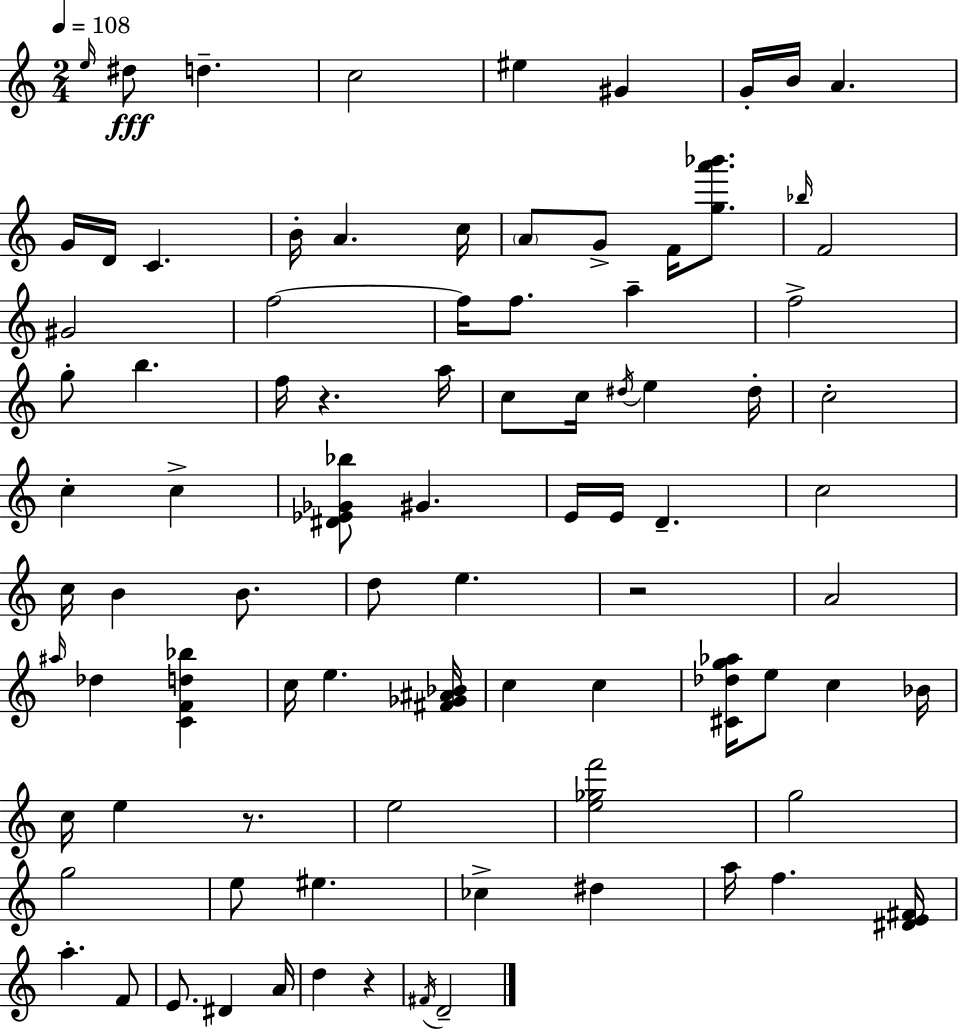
{
  \clef treble
  \numericTimeSignature
  \time 2/4
  \key c \major
  \tempo 4 = 108
  \grace { e''16 }\fff dis''8 d''4.-- | c''2 | eis''4 gis'4 | g'16-. b'16 a'4. | \break g'16 d'16 c'4. | b'16-. a'4. c''16 | \parenthesize a'8 g'8-> f'16 <g'' a''' bes'''>8. | \grace { bes''16 } f'2 | \break gis'2 | f''2~ | f''16 f''8. a''4-- | f''2-> | \break g''8-. b''4. | f''16 r4. a''16 | c''8 c''16 \acciaccatura { dis''16 } e''4 dis''16-. | c''2-. | \break c''4-. c''4-> | <dis' ees' ges' bes''>8 gis'4. | e'16 e'16 d'4.-- | c''2 | \break c''16 b'4 b'8. | d''8 e''4. | r2 | a'2 | \break \grace { ais''16 } des''4 <c' f' d'' bes''>4 | c''16 e''4. <fis' ges' ais' bes'>16 | c''4 c''4 | <cis' des'' g'' aes''>16 e''8 c''4 bes'16 | \break c''16 e''4 r8. | e''2 | <e'' ges'' f'''>2 | g''2 | \break g''2 | e''8 eis''4. | ces''4-> dis''4 | a''16 f''4. <dis' e' fis'>16 | \break a''4.-. f'8 | e'8. dis'4 a'16 | d''4 r4 | \acciaccatura { fis'16 } d'2-- | \break \bar "|."
}